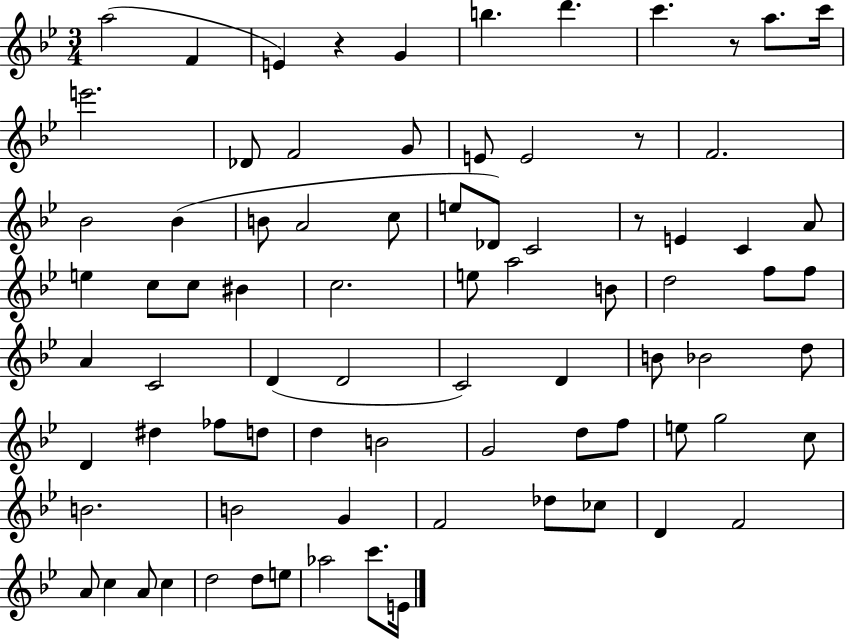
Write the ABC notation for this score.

X:1
T:
M:3/4
L:1/8
K:Bb
(a4 F2 | =E2) z2 G2 | =b3 d'3 | c'3 z a3/2 c'/2 |
=e'6 | _D F4 G | =E =E4 z | F6 |
B4 (B2 | =B A4 c | =e _D) C4 | z =E2 C2 A |
=e2 c c ^B2 | c6 | =e a4 =B | d4 f f |
A2 C4 | (D2 D4 | C4) D2 | =B _B4 d |
D2 ^d2 _f =d | d2 =B4 | G4 d f | =e g4 c |
=B6 | =B4 G2 | F4 _d _c | D2 F4 |
A c2 A c2 | d4 d =e | _a4 c'3/2 =E/2 |]